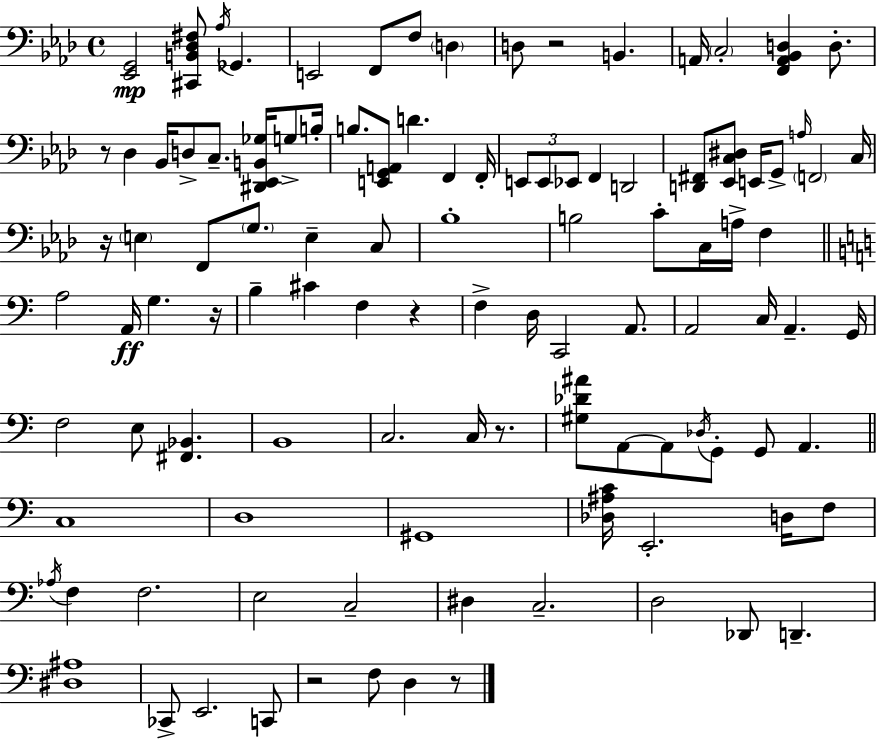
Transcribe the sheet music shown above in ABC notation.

X:1
T:
M:C
L:1/8
K:Fm clef=bass
!mp![E,,G,,]4 [^C,,=B,,D,^F,] {/A,/2} _G,,3 | =E,,4 F,, F, =D,2 | =D, z4 =B,,3 | =A,,/2 .C,4 [F,,=A,,B,,=D,]2 .=D,3/2 |
z D,2 B,,/2 !accent!=D, !tenuto!C,3/2 [^D,,E,,=B,,_G,]/2 !accent!=G, .=B,/2 | =B,3/2 [=E,,G,,=A,,] =D3 F,,2 .F,,/2 | (3=E,, =E,, _E,, F,,2 =D,,4 | [=D,,^F,,] [E,,C,^D,] =E,,/2 !accent!G,, {=A,/2} =F,,4 C,/2 |
z/2 =E,2 F,, G,3/2 !tenuto!=E,2 C, | .B,8 | =B,4 .C C,/2 !accent!=A,/2 F,2 ||
K:C clef=bass
A,4 !ff!A,,/2 G,3 z/2 | !tenuto!B,2 ^C2 F,2 z2 | !accent!F,2 D,/2 C,,4 A,,3/2 | A,,4 C,/2 !tenuto!A,,3 G,,/2 |
F,4 E, [^F,,_B,,]3 | B,,8 | C,6 C,/2 z3/2 | [^G,_D^A] =A,,- =A,, {/_D,/2} .=G,, =G,, =A,,3 ||
K:C clef=bass
C,8 | D,8 | ^G,,8 | [_D,^A,C]/2 .E,,6 =D,/2 F, |
{/_A,/2} F,2 F,6 | E,4 !tenuto!C,4 | ^D,2 !tenuto!C,6 | D,4 _D,, !tenuto!=D,,3 |
[^D,^A,]8 | !accent!_C,, E,,6 =C,, | z4 F, D,2 z |]